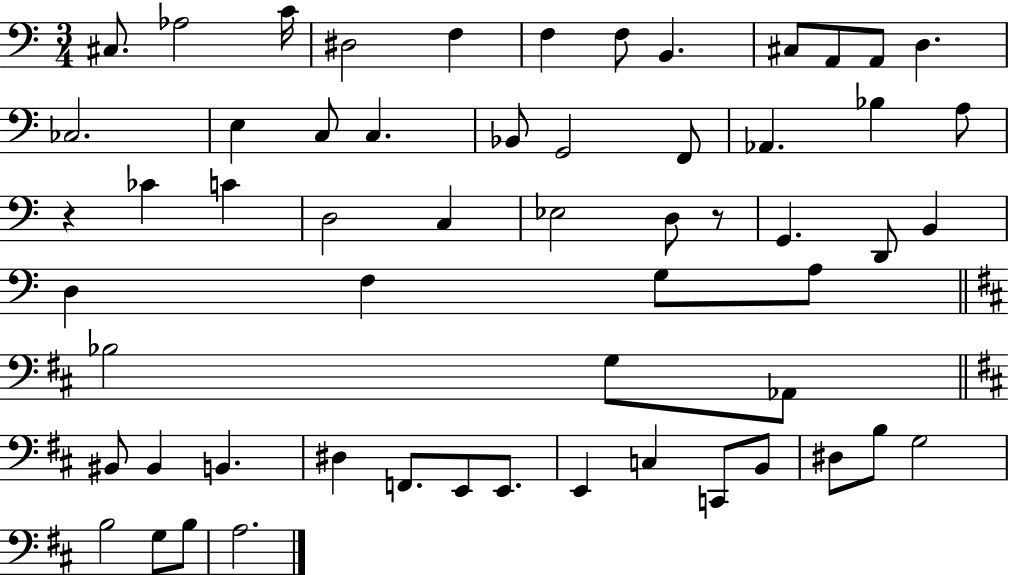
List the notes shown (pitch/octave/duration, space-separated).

C#3/e. Ab3/h C4/s D#3/h F3/q F3/q F3/e B2/q. C#3/e A2/e A2/e D3/q. Cb3/h. E3/q C3/e C3/q. Bb2/e G2/h F2/e Ab2/q. Bb3/q A3/e R/q Cb4/q C4/q D3/h C3/q Eb3/h D3/e R/e G2/q. D2/e B2/q D3/q F3/q G3/e A3/e Bb3/h G3/e Ab2/e B#2/e B#2/q B2/q. D#3/q F2/e. E2/e E2/e. E2/q C3/q C2/e B2/e D#3/e B3/e G3/h B3/h G3/e B3/e A3/h.